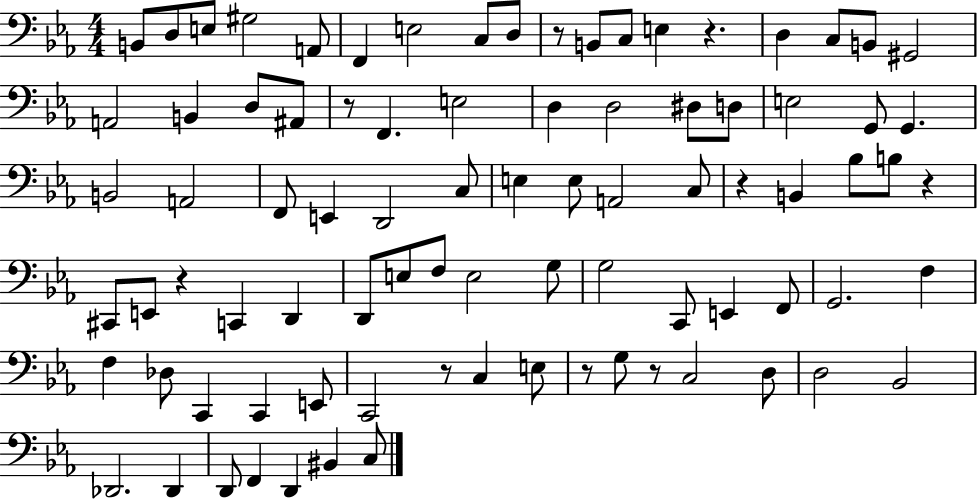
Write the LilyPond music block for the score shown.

{
  \clef bass
  \numericTimeSignature
  \time 4/4
  \key ees \major
  b,8 d8 e8 gis2 a,8 | f,4 e2 c8 d8 | r8 b,8 c8 e4 r4. | d4 c8 b,8 gis,2 | \break a,2 b,4 d8 ais,8 | r8 f,4. e2 | d4 d2 dis8 d8 | e2 g,8 g,4. | \break b,2 a,2 | f,8 e,4 d,2 c8 | e4 e8 a,2 c8 | r4 b,4 bes8 b8 r4 | \break cis,8 e,8 r4 c,4 d,4 | d,8 e8 f8 e2 g8 | g2 c,8 e,4 f,8 | g,2. f4 | \break f4 des8 c,4 c,4 e,8 | c,2 r8 c4 e8 | r8 g8 r8 c2 d8 | d2 bes,2 | \break des,2. des,4 | d,8 f,4 d,4 bis,4 c8 | \bar "|."
}